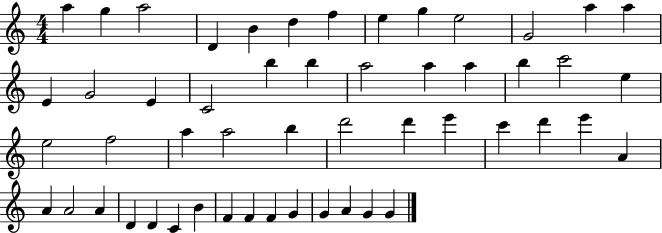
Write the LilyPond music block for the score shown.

{
  \clef treble
  \numericTimeSignature
  \time 4/4
  \key c \major
  a''4 g''4 a''2 | d'4 b'4 d''4 f''4 | e''4 g''4 e''2 | g'2 a''4 a''4 | \break e'4 g'2 e'4 | c'2 b''4 b''4 | a''2 a''4 a''4 | b''4 c'''2 e''4 | \break e''2 f''2 | a''4 a''2 b''4 | d'''2 d'''4 e'''4 | c'''4 d'''4 e'''4 a'4 | \break a'4 a'2 a'4 | d'4 d'4 c'4 b'4 | f'4 f'4 f'4 g'4 | g'4 a'4 g'4 g'4 | \break \bar "|."
}